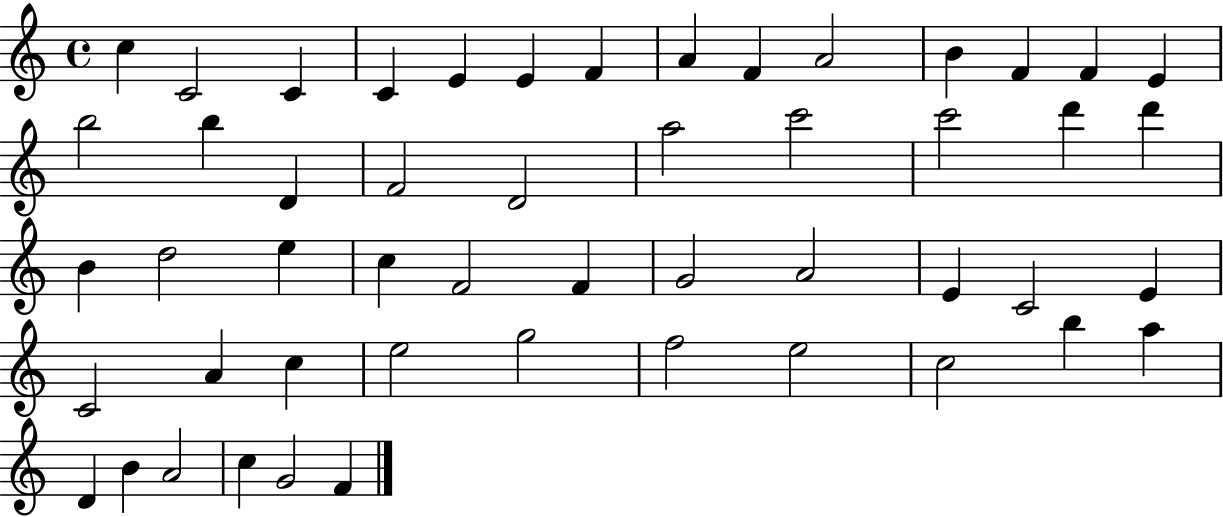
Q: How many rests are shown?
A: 0